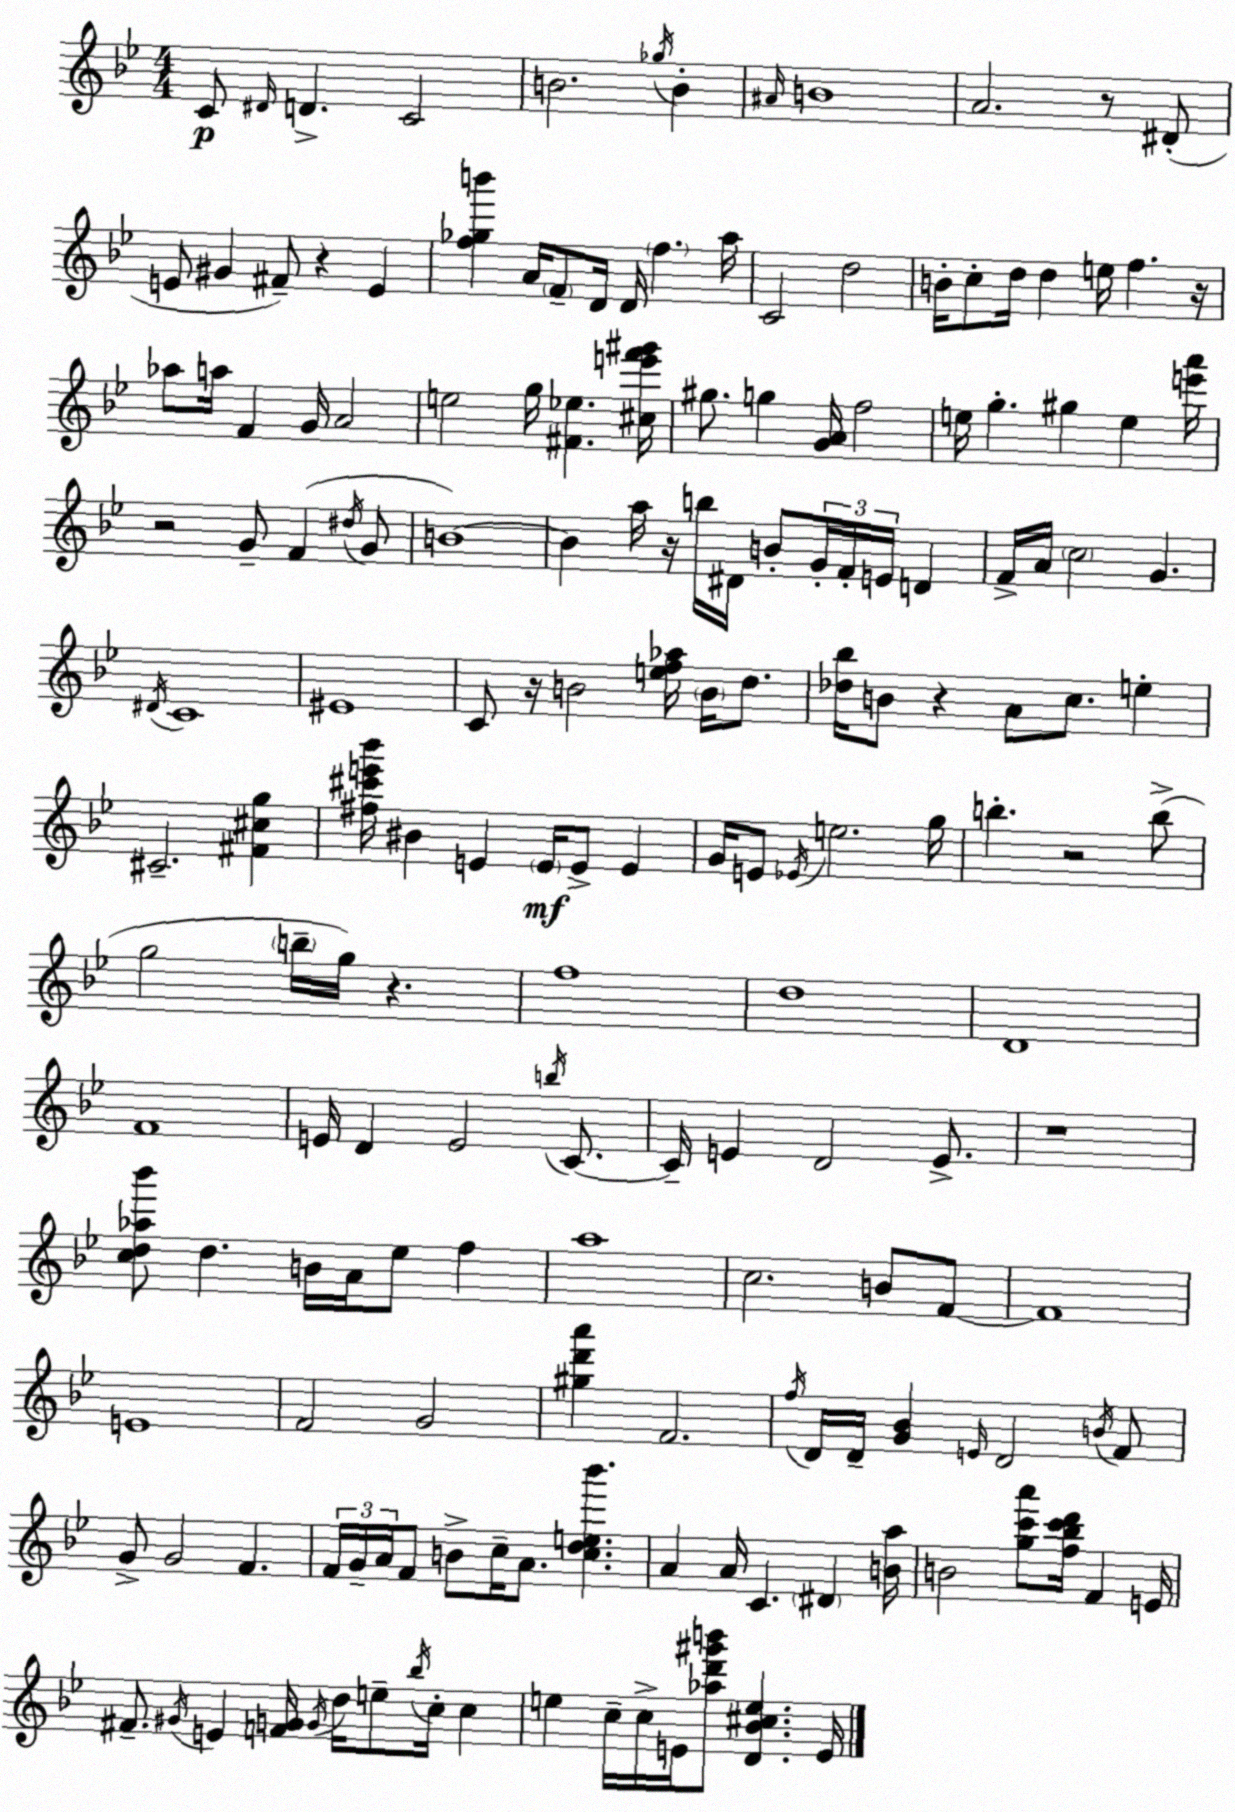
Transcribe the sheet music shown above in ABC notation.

X:1
T:
M:4/4
L:1/8
K:Bb
!p!C {^D/2} !accent!=D3 C4 | =B6 {/_g/2} .=B2 | {^A/2} =B8 | A6 z (.^D |
=E ^G2 !tenuto!^F) z2 =E2 | [f_g=b']2 A/2 !tenuto!F D/2 D/2 f3 a/2 | C4 d4 | .=B/2 .c d/2 d2 =e/2 f3 z/2 |
_a =a/2 F2 G/2 =A4 | =e4 g/2 [^F_e]3 [^c=e'=f'^g']/2 | ^g3/2 =g2 [=GA]/2 f4 | =e/2 .g3 ^g2 =e2 [=e'a']/2 |
z4 !tenuto!G (F2 {/^d/2} G | =B8-) | =B2 a/2 z/2 =b/2 ^D/2 .=B (3.G/2 .F/2 =E/2 =D2 | !accent!F/2 A/2 c4 G3 |
{/^D/2} C8 | ^E8 | C z/2 =B4 [=ef_a]/2 =B/2 d3/2 | [_db]/2 =B z2 A c3/2 .=e2 |
!tenuto!^C6 [^F^cg]2 | [^f^c'=e'b']/2 ^B2 =E2 !mf!=E/2 !accent!=E =E2 | G/2 =E {/_E/2} =e6 g/2 | .=b3 z4 (!accent!=b |
g4 !tenuto!=b/2 g/2) z3 | f8 | d8 | D8 |
F8 | =E/2 D2 =E4 {/=b/2} C3/2- | !tenuto!C/2 =E2 D4 !accent!=E3/2 | z8 |
[cd_ab'] d3 =B/2 =A/2 e f2 | a8 | c6 =B F- | F8 |
=E8 | F4 G4 | [^gd'a']2 F6 | {/f/2} D/2 !tenuto!D/2 [GB]2 {=E/2} D4 {/=B/2} F |
!accent!G G4 F3 | (3F/2 !tenuto!G/2 A/2 F !accent!=B !tenuto!c/2 A3/2 [cd=e_b']3 | A2 A/2 C3 ^D2 [=Ba]/2 | =B4 [gc'a'] [f_bc'd']/2 F2 =E/2 |
!tenuto!^F3/2 {/^G/2} =E2 [=F=G]/2 {/=G/2} d/2 !tenuto!=e {/b/2} .c/2 c2 | =e2 !tenuto!c/2 !accent!c/2 =E/2 [_ad'^g'=b'] [D_B^c=e]3 =E/2 |]